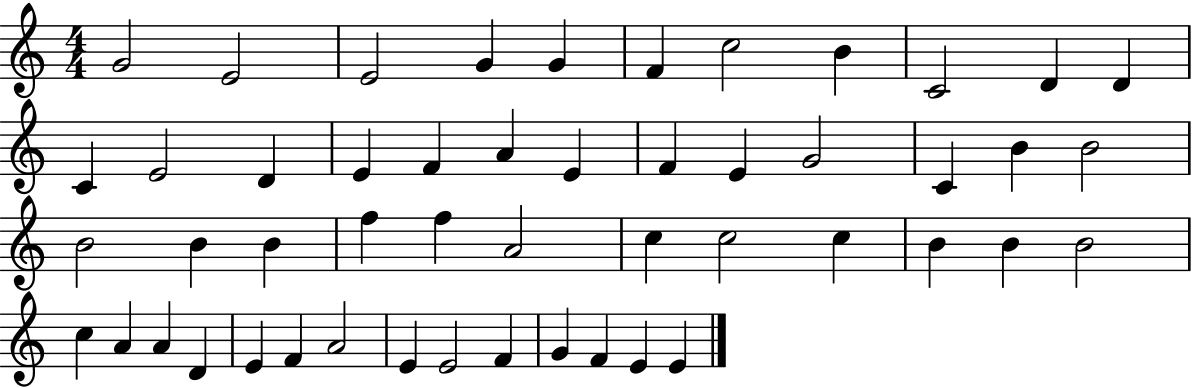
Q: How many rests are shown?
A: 0